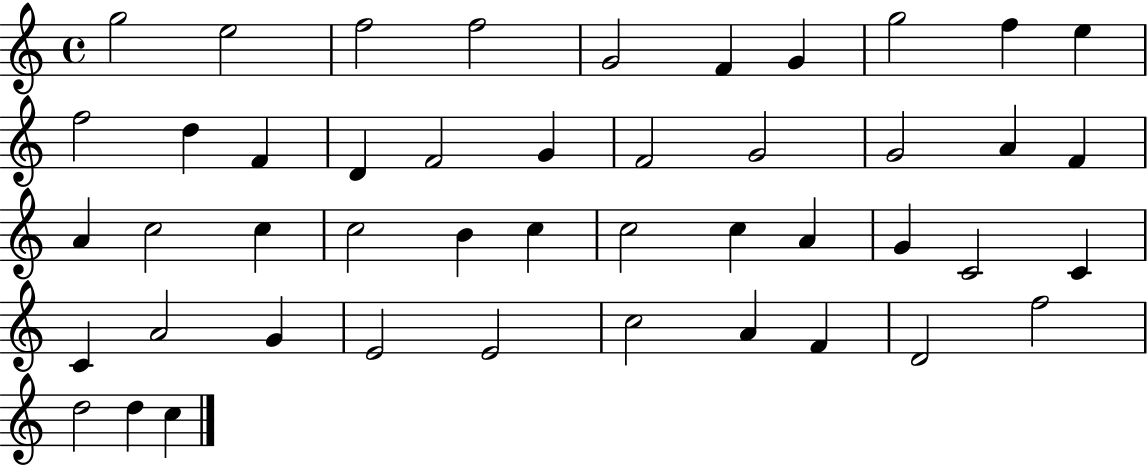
G5/h E5/h F5/h F5/h G4/h F4/q G4/q G5/h F5/q E5/q F5/h D5/q F4/q D4/q F4/h G4/q F4/h G4/h G4/h A4/q F4/q A4/q C5/h C5/q C5/h B4/q C5/q C5/h C5/q A4/q G4/q C4/h C4/q C4/q A4/h G4/q E4/h E4/h C5/h A4/q F4/q D4/h F5/h D5/h D5/q C5/q